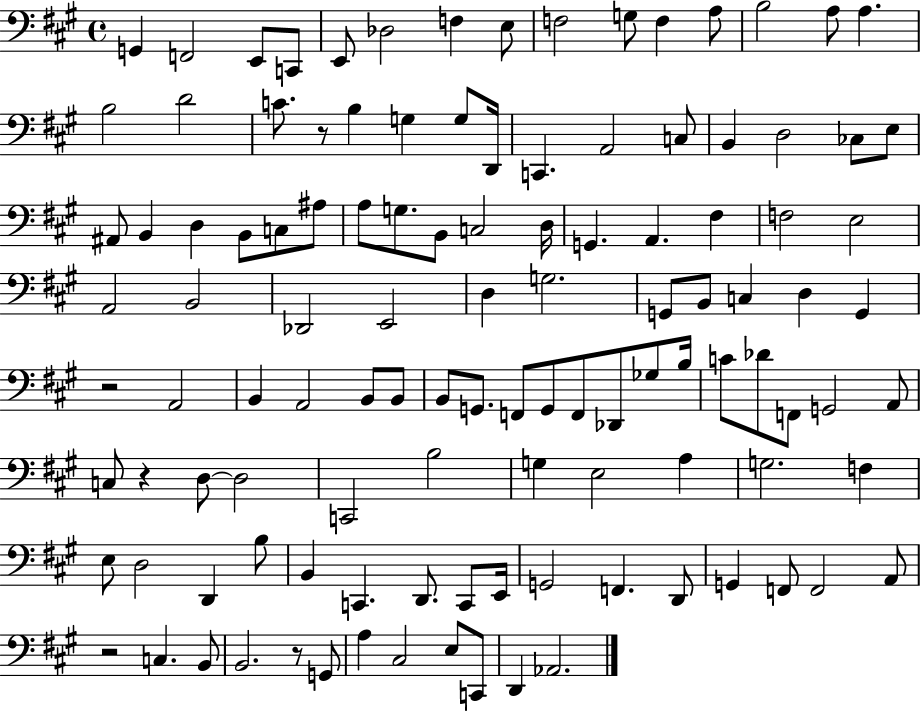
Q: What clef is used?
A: bass